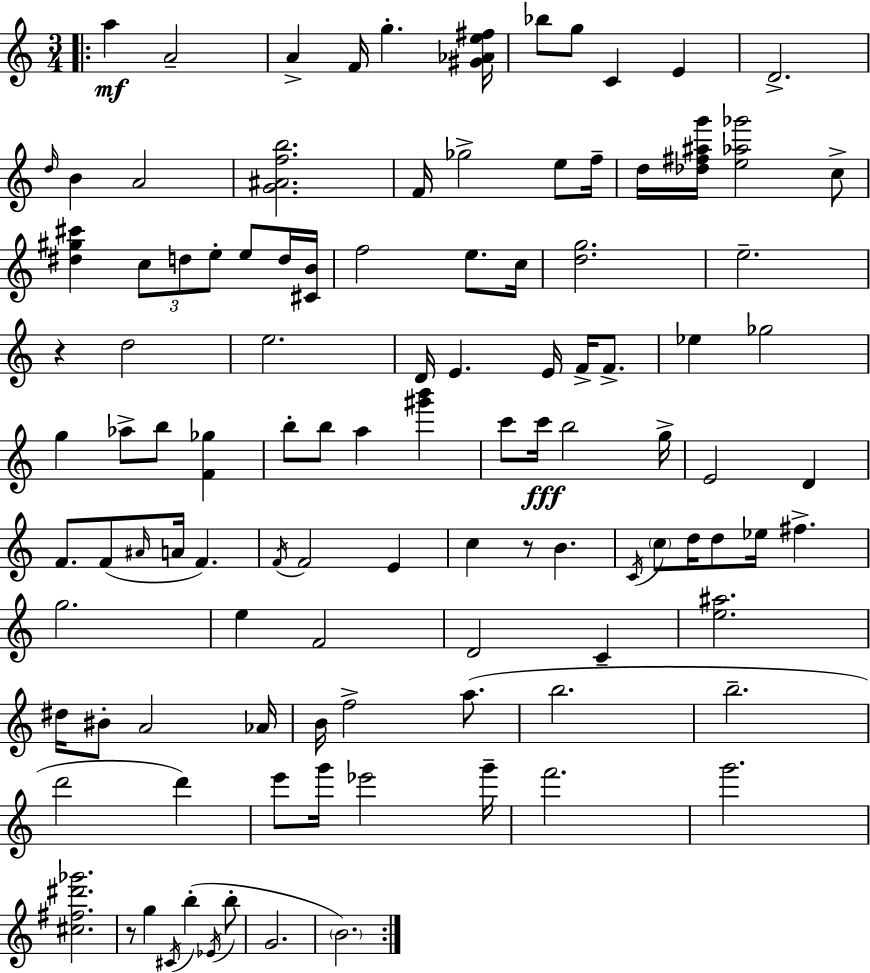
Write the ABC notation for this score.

X:1
T:
M:3/4
L:1/8
K:Am
|: !mf!a2 !tenuto!A4 | !accent!A2 F/2 .g3 [^G_Ae^f]/2 | _b g C2 E2 | !accent!D6 |
{d/2} B2 A4 | [G^Afb]6 | F/2 !accent!_g4 e !tenuto!f/2 | d/2 [_d^f^ag']/2 [e_a_g']4 !accent!c |
[^d^g^c']2 (3=c =d .e e =d/2 [^CB]/2 | f4 e3/2 c/2 | [dg]6 | !tenuto!e6 |
z2 d4 | e6 | D/2 E3 E/2 !accent!F/2 !accent!F3/2 | _e2 _g4 |
g2 !accent!_a b [F_g]2 | .b b a2 [^g'b']2 | c' !fff!c'/2 b4 !accent!g/2 | E4 D2 |
F3/2 (F {^A/2} =A/2 F3) | {/F/2} F4 E2 | c2 z B3 | {/C/2} c d/2 d _e/2 !accent!^f3 |
g6 | e2 F4 | D4 !tenuto!C2 | [e^a]6 |
^d/2 .^B A4 _A/2 | B/2 !accent!f4 (a3/2 | b6 | !tenuto!b6 |
d'4 d'2) | e' g'/2 _e'4 !tenuto!g'/2 | f'6 | g'6 |
[^c^f^d'_g']6 | z g2 {/^C/2} (.b2 {/_E/2} .b | G6 | B6) :|